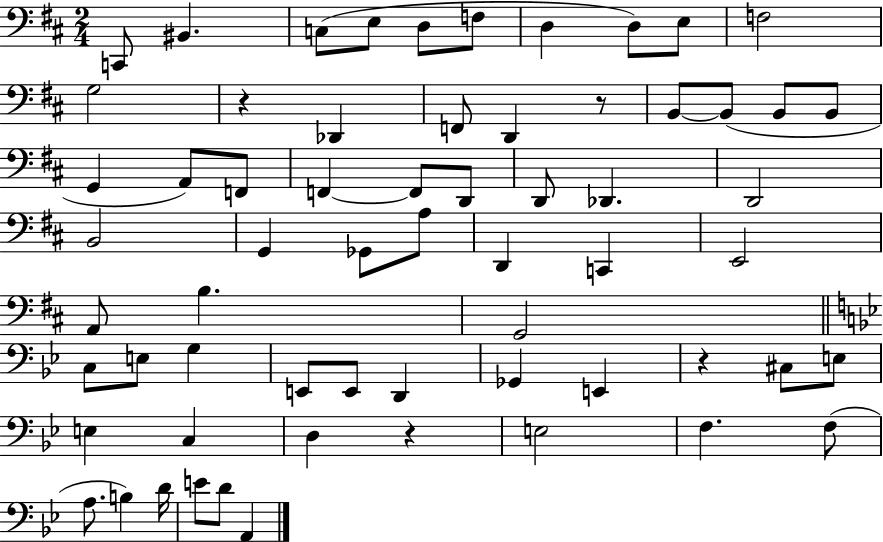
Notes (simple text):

C2/e B#2/q. C3/e E3/e D3/e F3/e D3/q D3/e E3/e F3/h G3/h R/q Db2/q F2/e D2/q R/e B2/e B2/e B2/e B2/e G2/q A2/e F2/e F2/q F2/e D2/e D2/e Db2/q. D2/h B2/h G2/q Gb2/e A3/e D2/q C2/q E2/h A2/e B3/q. G2/h C3/e E3/e G3/q E2/e E2/e D2/q Gb2/q E2/q R/q C#3/e E3/e E3/q C3/q D3/q R/q E3/h F3/q. F3/e A3/e. B3/q D4/s E4/e D4/e A2/q